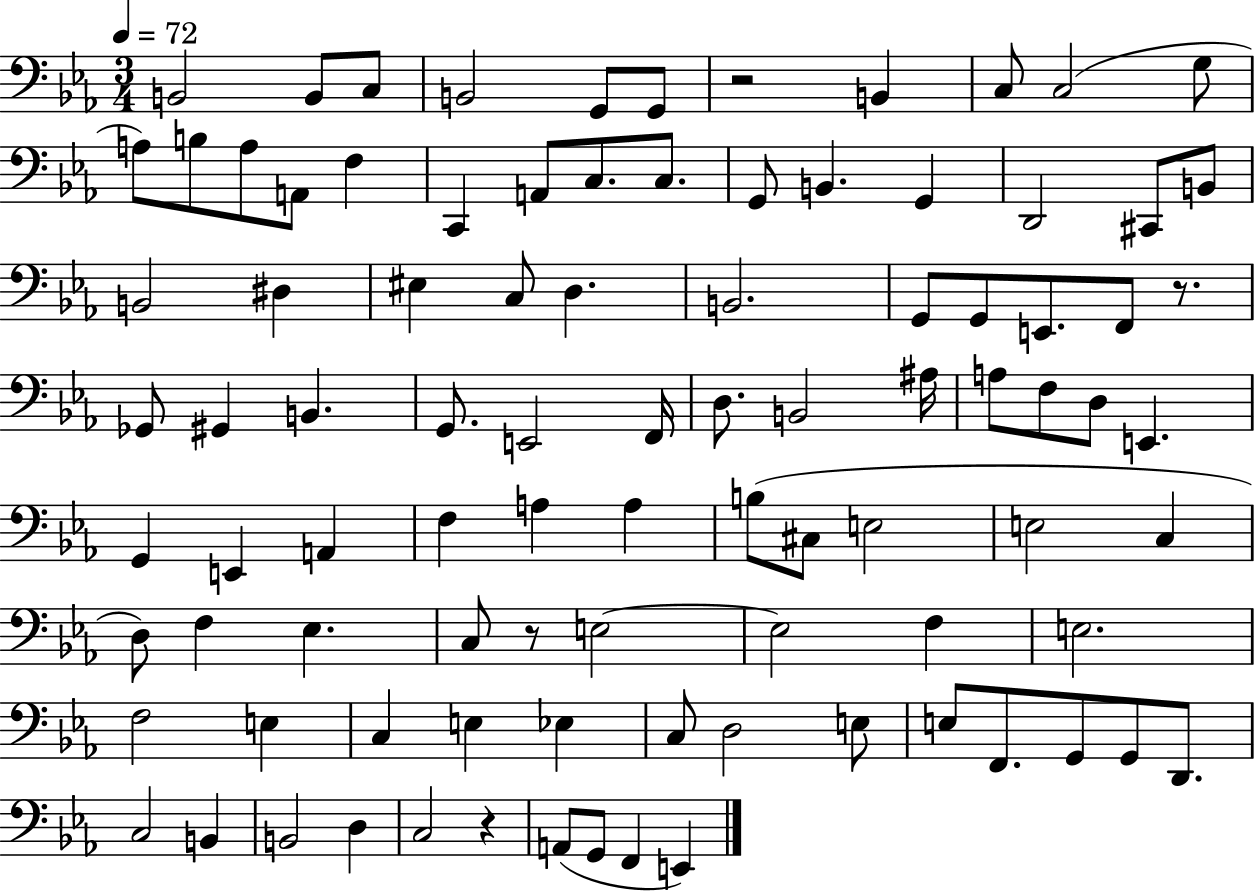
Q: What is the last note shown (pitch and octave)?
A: E2